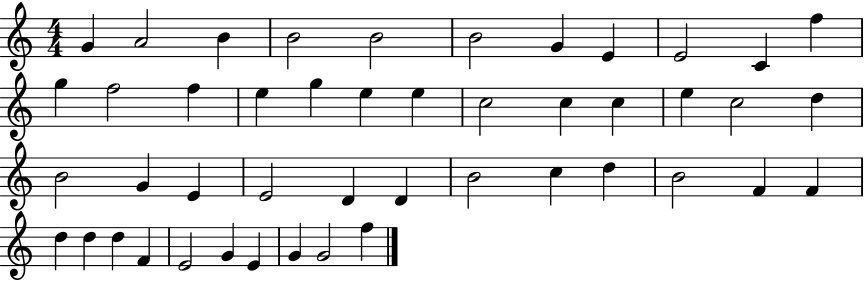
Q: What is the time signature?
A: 4/4